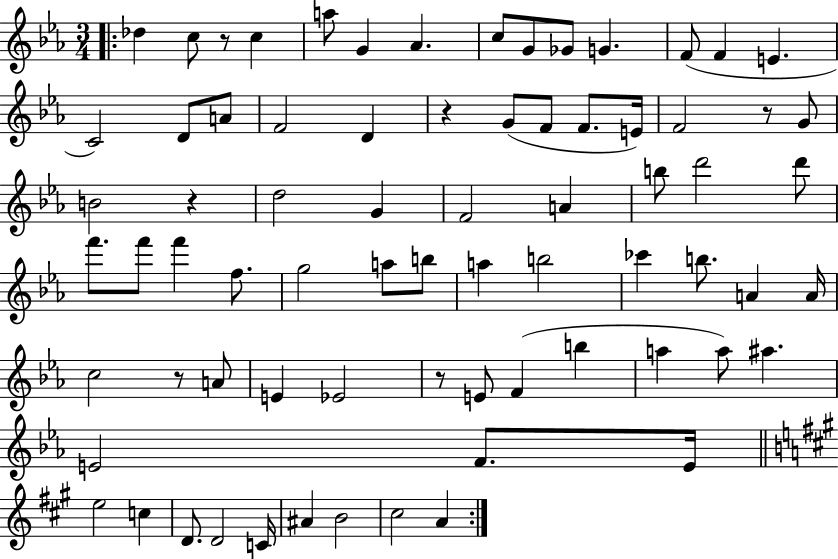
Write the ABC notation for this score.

X:1
T:
M:3/4
L:1/8
K:Eb
|: _d2 c z c2 | =a G2 _A3 | c G _G =G3 | (F F2 =E3 |
C4) D =A | F4 D2 | z2 (G F F3/2 =E/2) | F4 z G |
=B4 z2 | d4 G2 | F4 =A2 | =b d'4 d' |
f'3/2 f' f'2 f3/2 | g4 =a =b | =a2 =b4 | _c'2 =b3/2 =A2 =A/2 |
c4 z =A | =E2 _E4 | z =E (F2 =b2 | =a2 =a) ^a3 |
=E4 F3/2 =E/2 ||
K:A
e4 =c2 | D3/2 D4 =C/2 | ^A2 B4 | c4 A2 :|